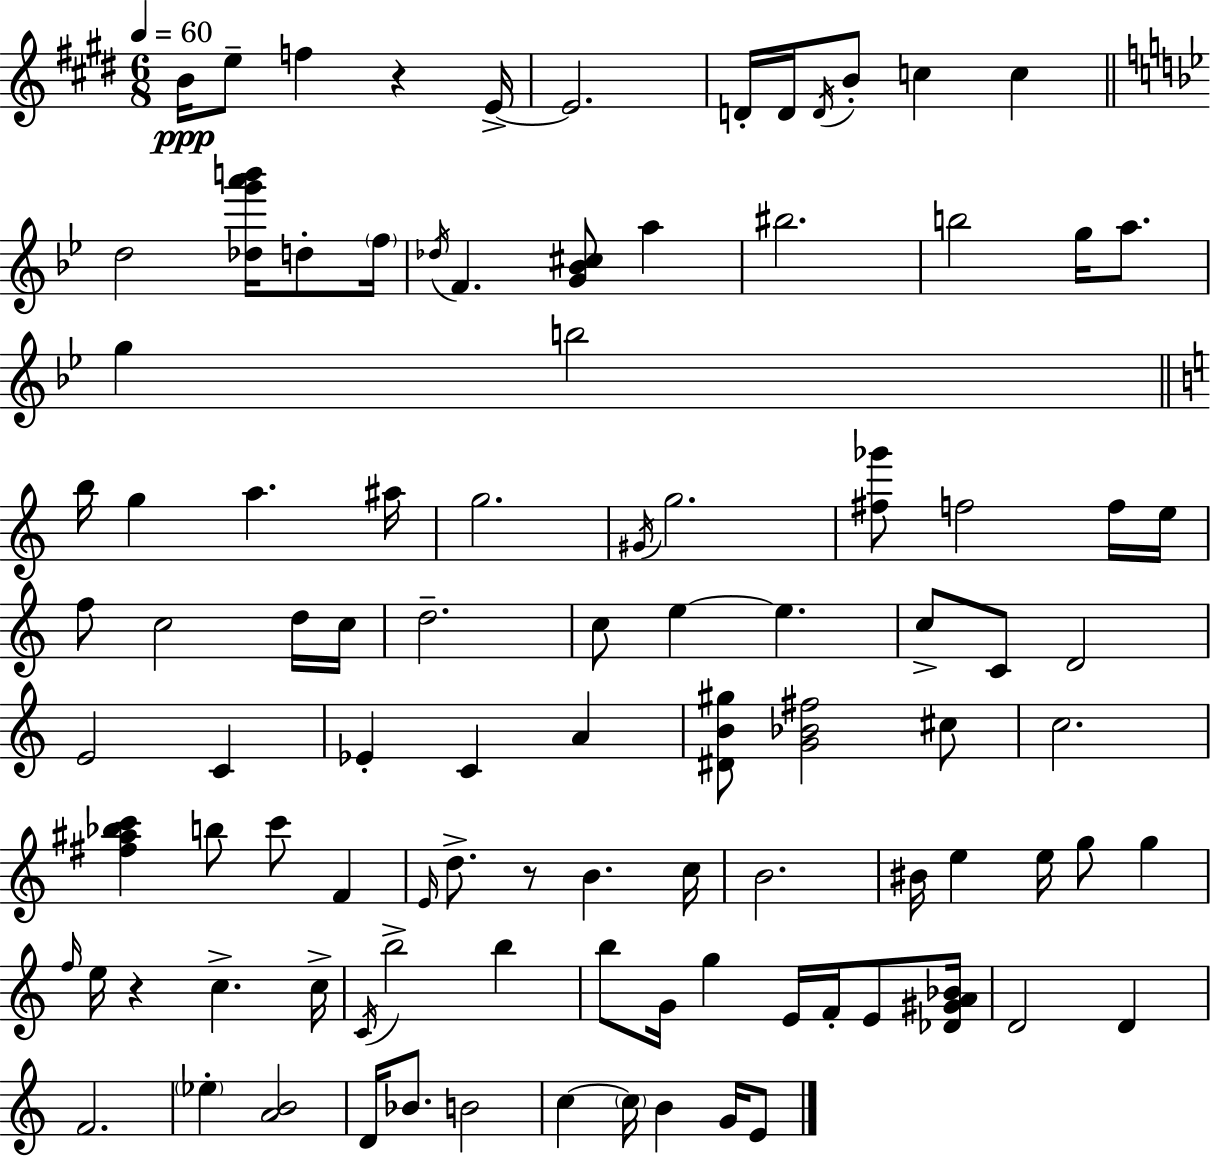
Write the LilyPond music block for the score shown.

{
  \clef treble
  \numericTimeSignature
  \time 6/8
  \key e \major
  \tempo 4 = 60
  b'16\ppp e''8-- f''4 r4 e'16->~ | e'2. | d'16-. d'16 \acciaccatura { d'16 } b'8-. c''4 c''4 | \bar "||" \break \key g \minor d''2 <des'' g''' a''' b'''>16 d''8-. \parenthesize f''16 | \acciaccatura { des''16 } f'4. <g' bes' cis''>8 a''4 | bis''2. | b''2 g''16 a''8. | \break g''4 b''2 | \bar "||" \break \key c \major b''16 g''4 a''4. ais''16 | g''2. | \acciaccatura { gis'16 } g''2. | <fis'' ges'''>8 f''2 f''16 e''16 | \break f''8 c''2 d''16 c''16 | d''2.-- | c''8 e''4~ e''4. | c''8-> c'8 d'2 | \break e'2 c'4 | ees'4-. c'4 a'4 | <dis' b' gis''>8 <g' bes' fis''>2 cis''8 | c''2. | \break <fis'' ais'' bes'' c'''>4 b''8 c'''8 f'4 | \grace { e'16 } d''8.-> r8 b'4. c''16 | b'2. | bis'16 e''4 e''16 g''8 g''4 | \break \grace { f''16 } e''16 r4 c''4.-> c''16-> | \acciaccatura { c'16 } b''2-> b''4 | b''8 g'16 g''4 e'16 f'16-. e'8 <des' gis' a' bes'>16 | d'2 d'4 | \break f'2. | \parenthesize ees''4-. <a' b'>2 | d'16 bes'8. b'2 | c''4~ \parenthesize c''16 b'4 g'16 e'8 | \break \bar "|."
}